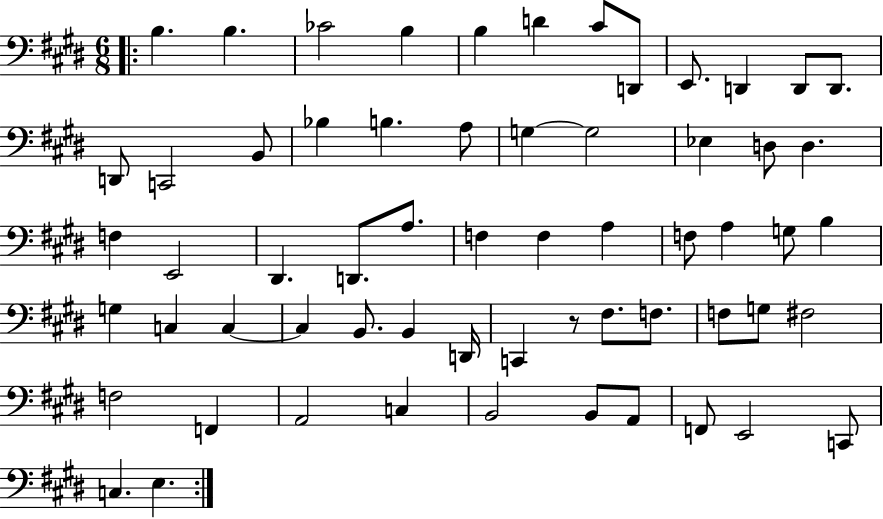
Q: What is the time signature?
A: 6/8